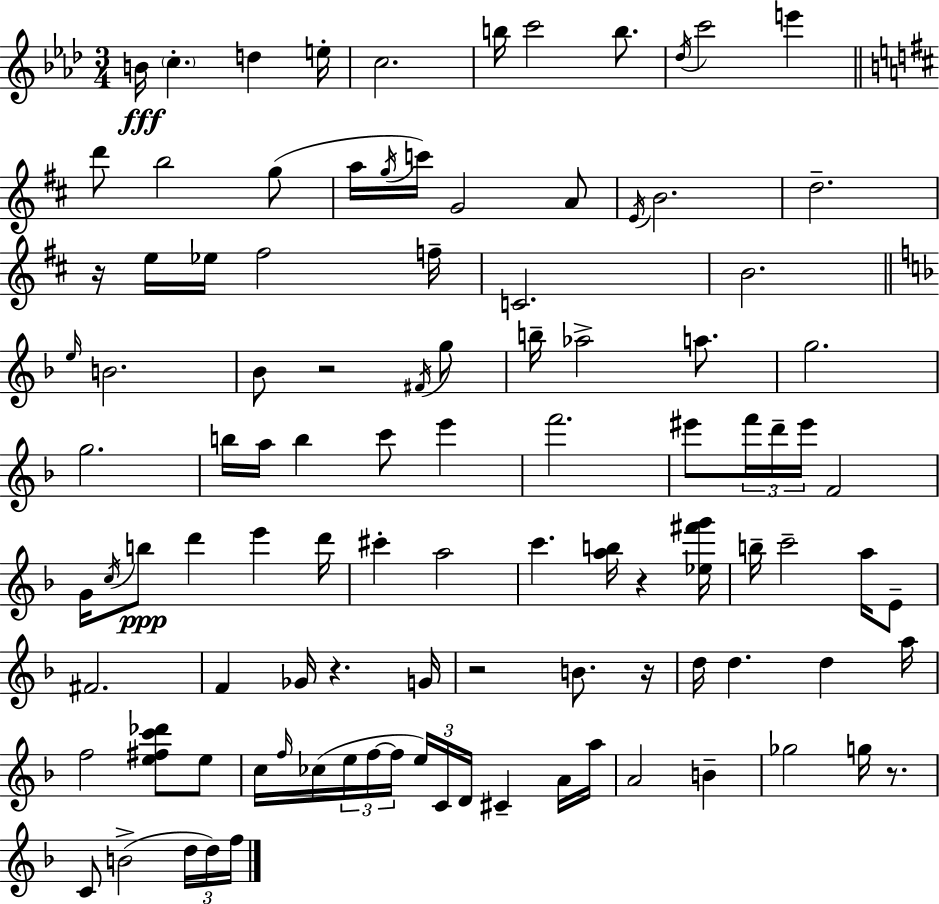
B4/s C5/q. D5/q E5/s C5/h. B5/s C6/h B5/e. {Db5/s} C6/h E6/q D6/e B5/h G5/e A5/s {G5/s} C6/s G4/h A4/e {E4/s} B4/h. D5/h. R/s E5/s Eb5/s F#5/h F5/s C4/h. B4/h. {E5/s} B4/h. Bb4/e R/h {F#4/s} G5/e B5/s Ab5/h A5/e. G5/h. G5/h. B5/s A5/s B5/q C6/e E6/q F6/h. E#6/e 3(F6/s D6/s E#6/s) F4/h G4/s {C5/s} B5/e D6/q E6/q D6/s C#6/q A5/h C6/q. [A5,B5]/s R/q [Eb5,F#6,G6]/s B5/s C6/h A5/s E4/e F#4/h. F4/q Gb4/s R/q. G4/s R/h B4/e. R/s D5/s D5/q. D5/q A5/s F5/h [E5,F#5,C6,Db6]/e E5/e C5/s {F5/s} Cb5/s 3(E5/s F5/s F5/s) 3(E5/s C4/s D4/s) C#4/q A4/s A5/s A4/h B4/q Gb5/h G5/s R/e. C4/e B4/h 3(D5/s D5/s F5/s)